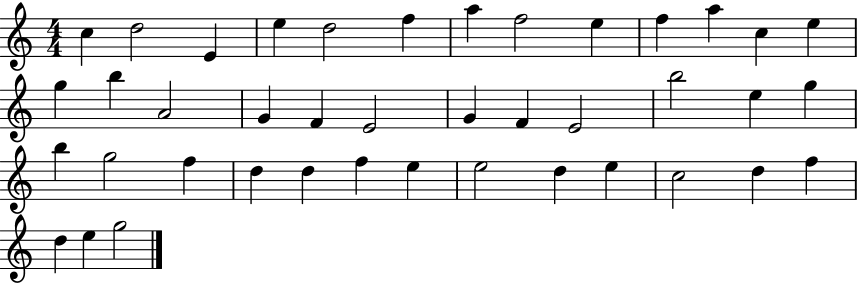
X:1
T:
M:4/4
L:1/8
K:C
c2 d4 E2 | e2 d4 f2 | a2 f4 e2 | f2 a2 c2 e2 |
g2 b2 A4 | G2 F2 E4 | G2 F2 E4 | b4 e2 g2 |
b2 g4 f2 | d2 d2 f2 e2 | e4 d2 e2 | c4 d2 f2 |
d2 e2 g4 |]